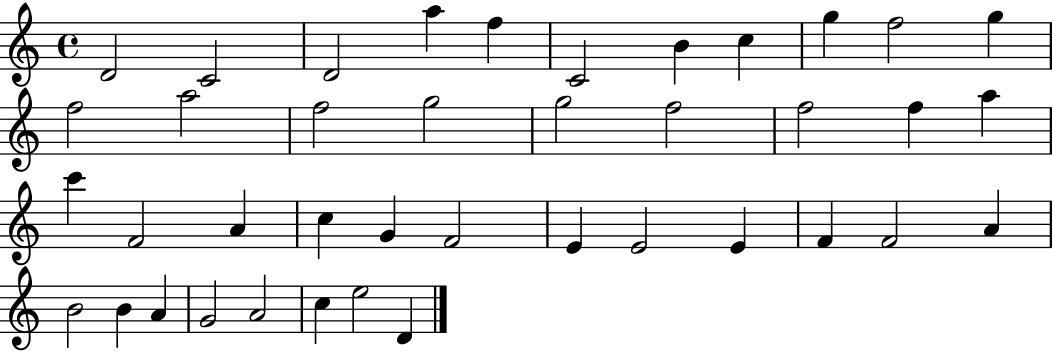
{
  \clef treble
  \time 4/4
  \defaultTimeSignature
  \key c \major
  d'2 c'2 | d'2 a''4 f''4 | c'2 b'4 c''4 | g''4 f''2 g''4 | \break f''2 a''2 | f''2 g''2 | g''2 f''2 | f''2 f''4 a''4 | \break c'''4 f'2 a'4 | c''4 g'4 f'2 | e'4 e'2 e'4 | f'4 f'2 a'4 | \break b'2 b'4 a'4 | g'2 a'2 | c''4 e''2 d'4 | \bar "|."
}